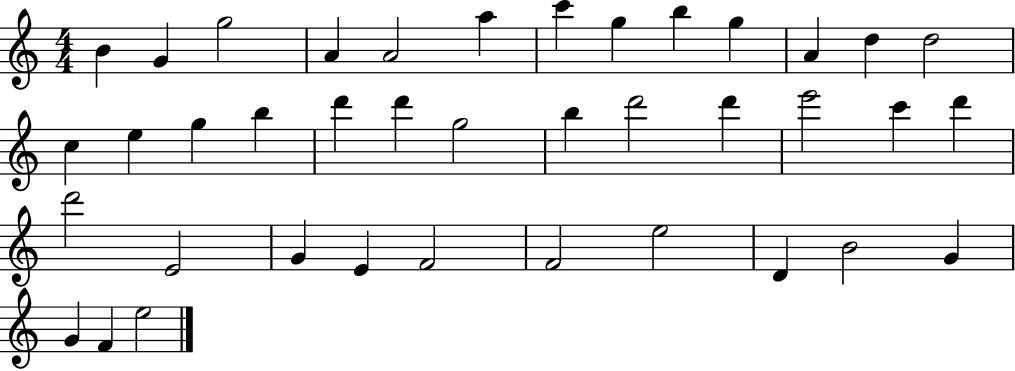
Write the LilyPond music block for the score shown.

{
  \clef treble
  \numericTimeSignature
  \time 4/4
  \key c \major
  b'4 g'4 g''2 | a'4 a'2 a''4 | c'''4 g''4 b''4 g''4 | a'4 d''4 d''2 | \break c''4 e''4 g''4 b''4 | d'''4 d'''4 g''2 | b''4 d'''2 d'''4 | e'''2 c'''4 d'''4 | \break d'''2 e'2 | g'4 e'4 f'2 | f'2 e''2 | d'4 b'2 g'4 | \break g'4 f'4 e''2 | \bar "|."
}